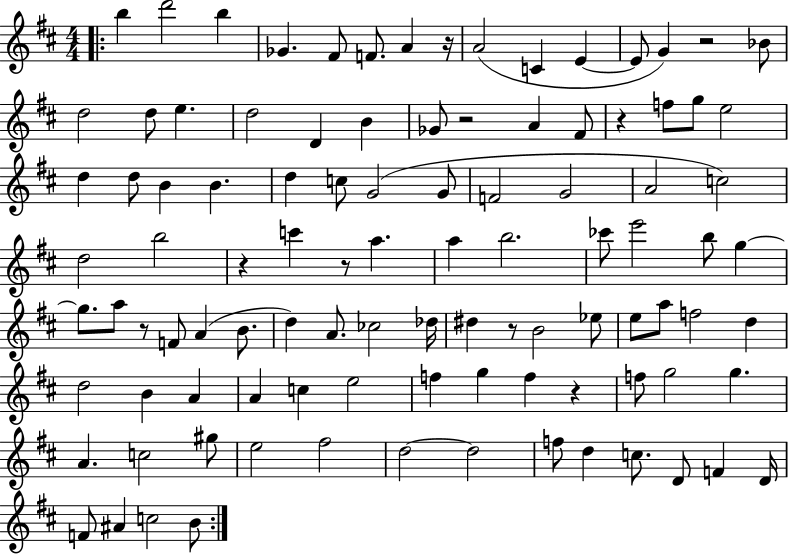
X:1
T:
M:4/4
L:1/8
K:D
|: b2 d'4 b2 | _G3 F =F3/2 A2 z/2 | (A4 =C2 E2- | E G2) z4 _B |
d4 d e3 | d4 D2 B2 | _G z4 A2 F | z2 =f g e4 |
d2 d B2 B3 | d2 =c (G4 G | =F4 G4 | A4 =c4) |
d4 b4 | z2 =c'2 z a3 | a2 b6 | _c' e'4 b g2- |
g3/2 a z =F (A2 B3/2 | d2) A3/2 _c4 _d/2 | ^d2 z B4 _e | e a =f4 d2 |
d4 B2 A2 | A2 =c2 e4 | =f2 g2 =f2 z2 | =f g4 g3 |
A3 =c4 ^g | e4 f4 | d4- d4 | =f d2 =c3/2 D =F2 D/2 |
=F ^A2 =c4 B :|